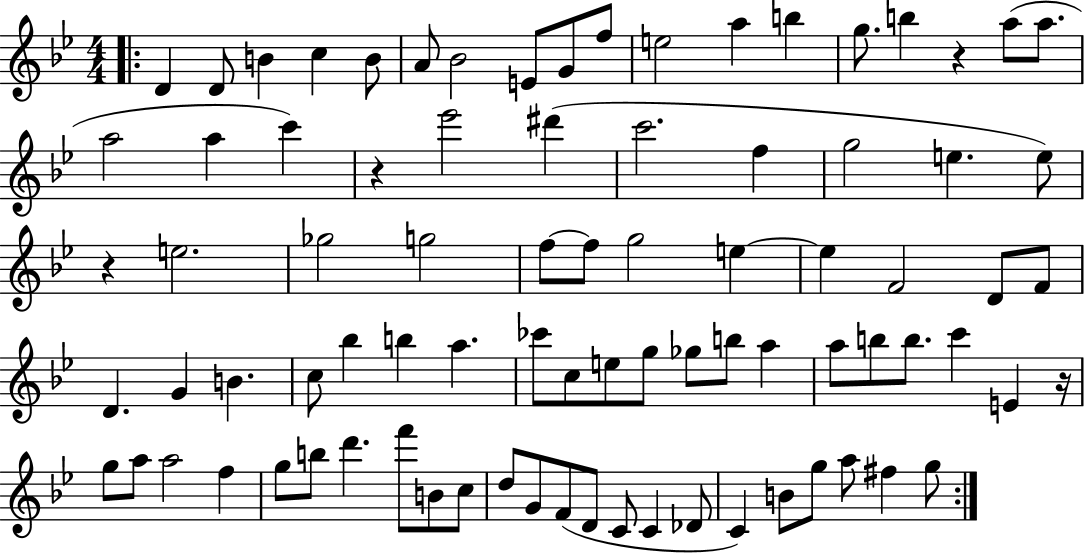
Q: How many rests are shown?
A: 4